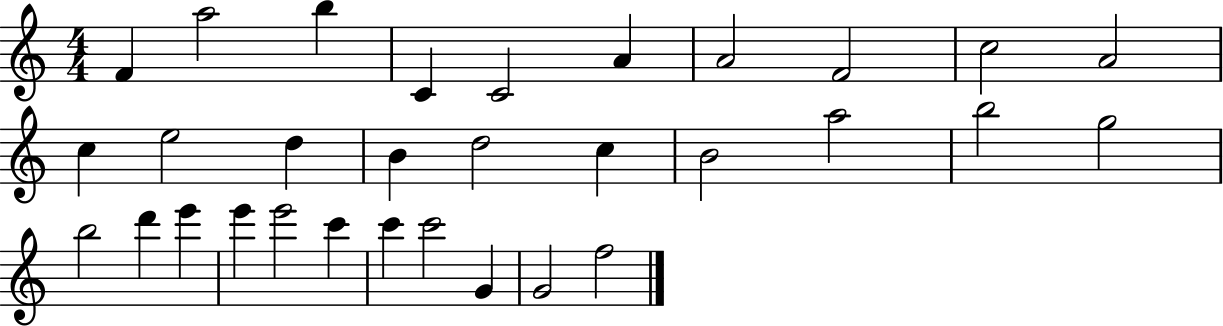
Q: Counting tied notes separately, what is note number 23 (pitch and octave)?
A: E6